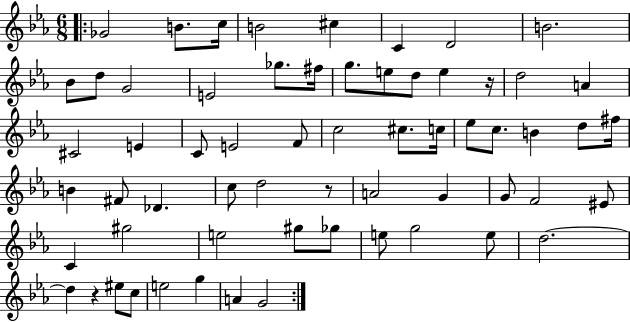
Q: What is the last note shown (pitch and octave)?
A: G4